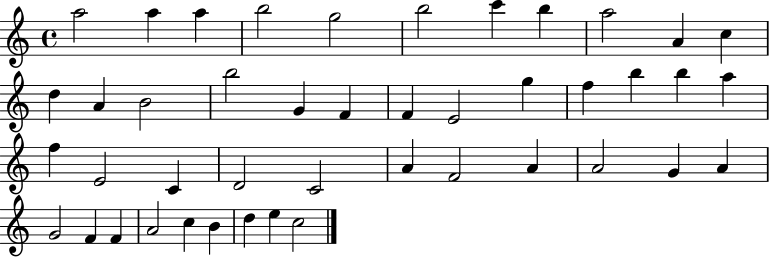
X:1
T:
M:C
L:1/8
K:C
a4 a2 a2 | b4 g4 | b4 c'2 b2 | a4 A2 c2 |
d2 A2 B4 | b4 G2 F2 | F2 E4 g2 | f2 b2 b2 a2 |
f2 E4 C2 | D4 C4 | A2 F4 A2 | A4 G2 A2 |
G4 F2 F2 | A4 c2 B2 | d2 e2 c4 |]